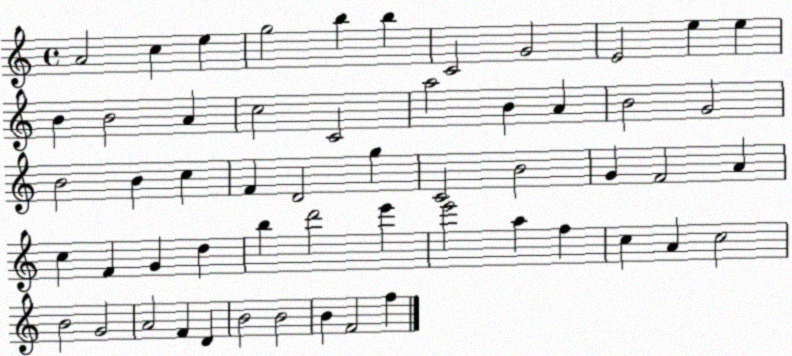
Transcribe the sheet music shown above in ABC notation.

X:1
T:
M:C
L:1/8
K:C
A4 c2 e2 | g4 b2 b2 | C4 G4 | E4 e2 e2 |
B2 B4 A2 | c4 C4 | a4 B2 A2 | B4 G4 |
B4 B2 c2 | F2 D4 g2 | C4 B4 | G2 F4 A2 |
c2 F2 G2 d2 | b2 d'4 e'2 | e'4 a2 f2 | c2 A2 c4 |
B4 G4 | A4 F2 D2 | B4 B4 | B2 F4 f2 |]